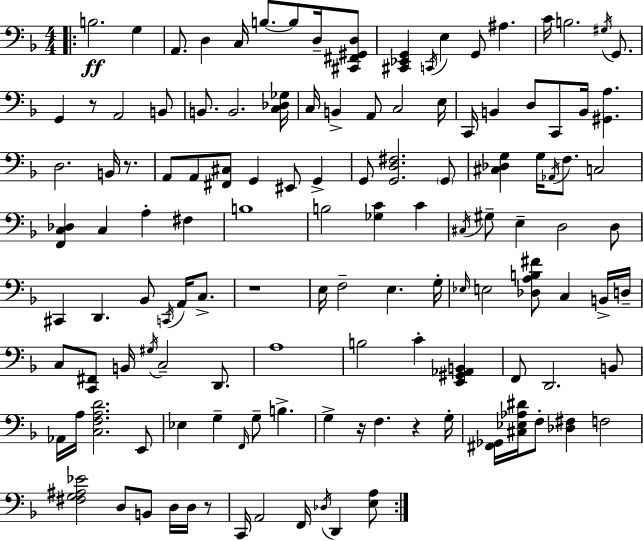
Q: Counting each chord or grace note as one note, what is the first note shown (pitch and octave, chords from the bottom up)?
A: B3